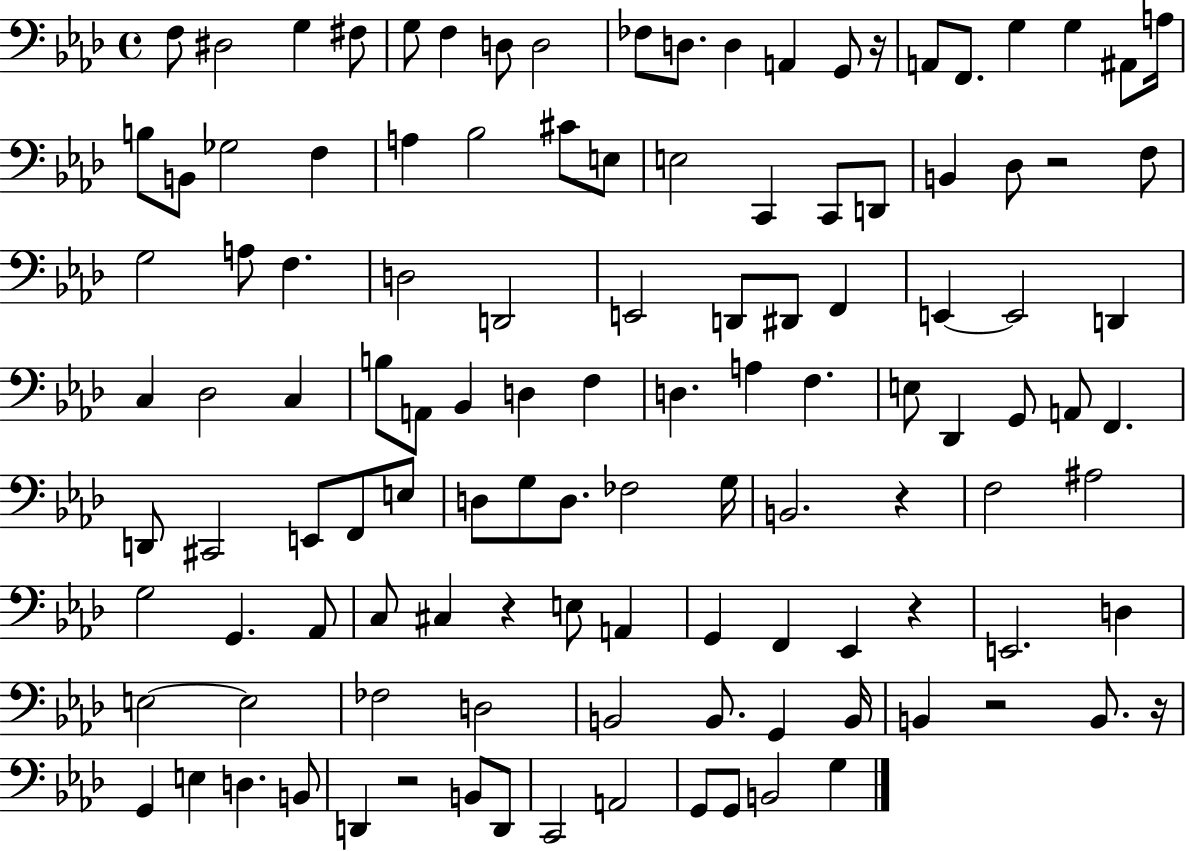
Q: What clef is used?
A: bass